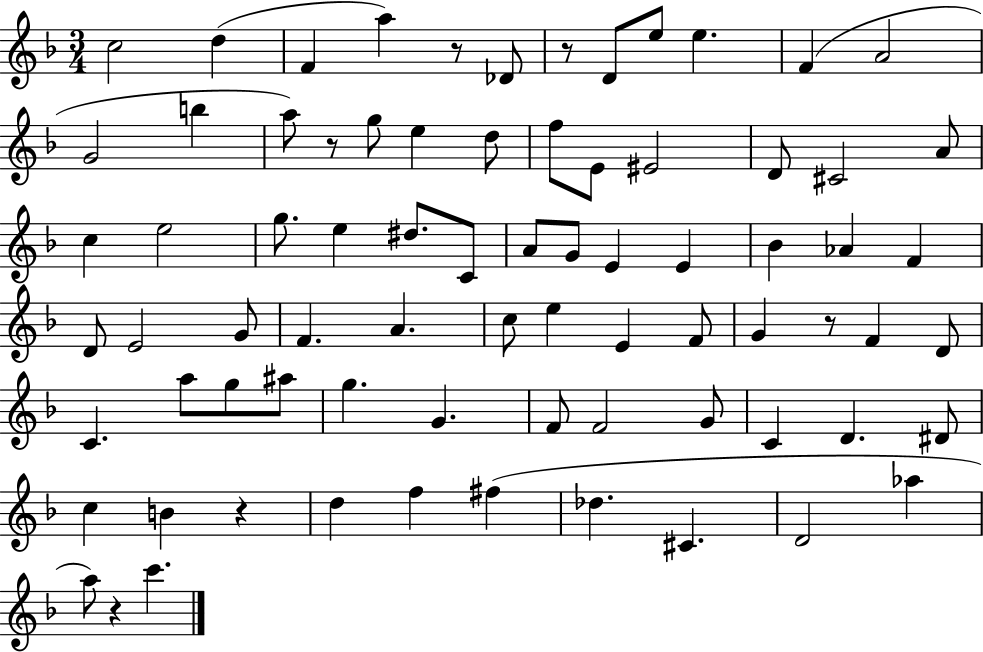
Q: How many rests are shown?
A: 6